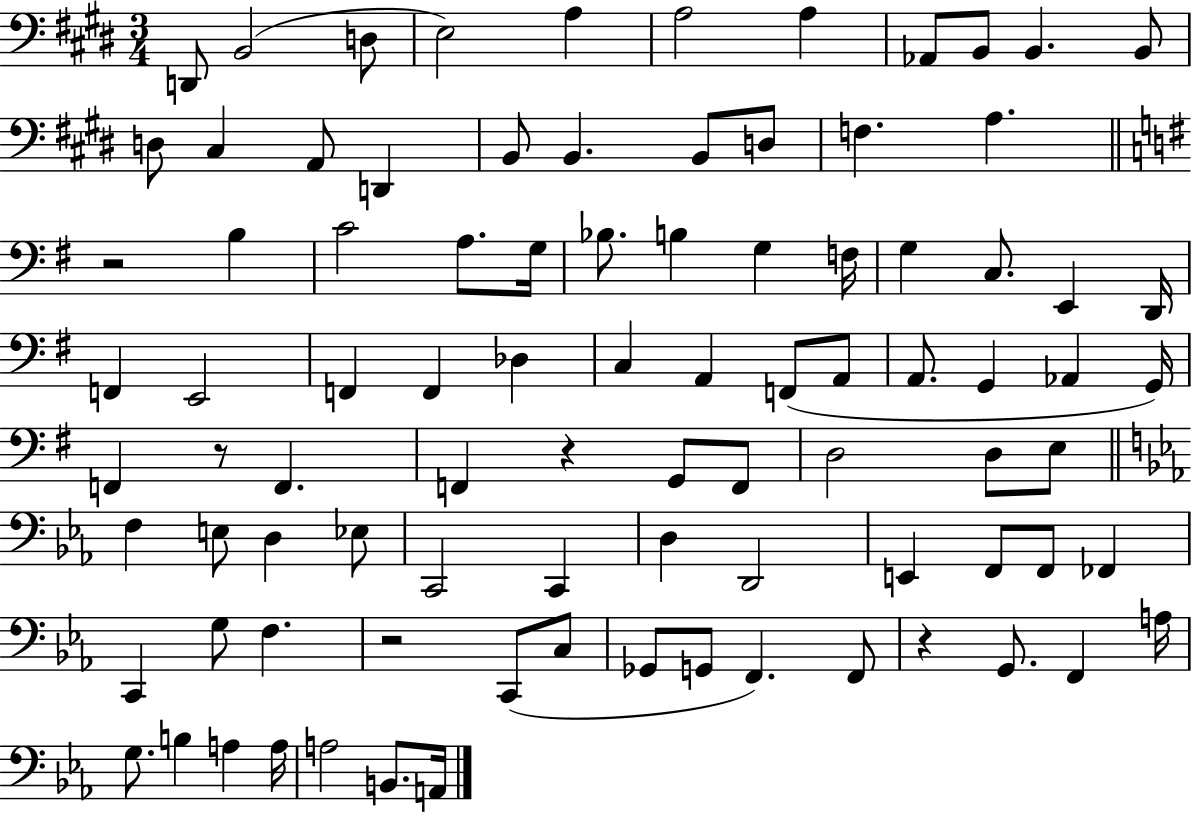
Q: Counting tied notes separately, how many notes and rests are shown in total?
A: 90